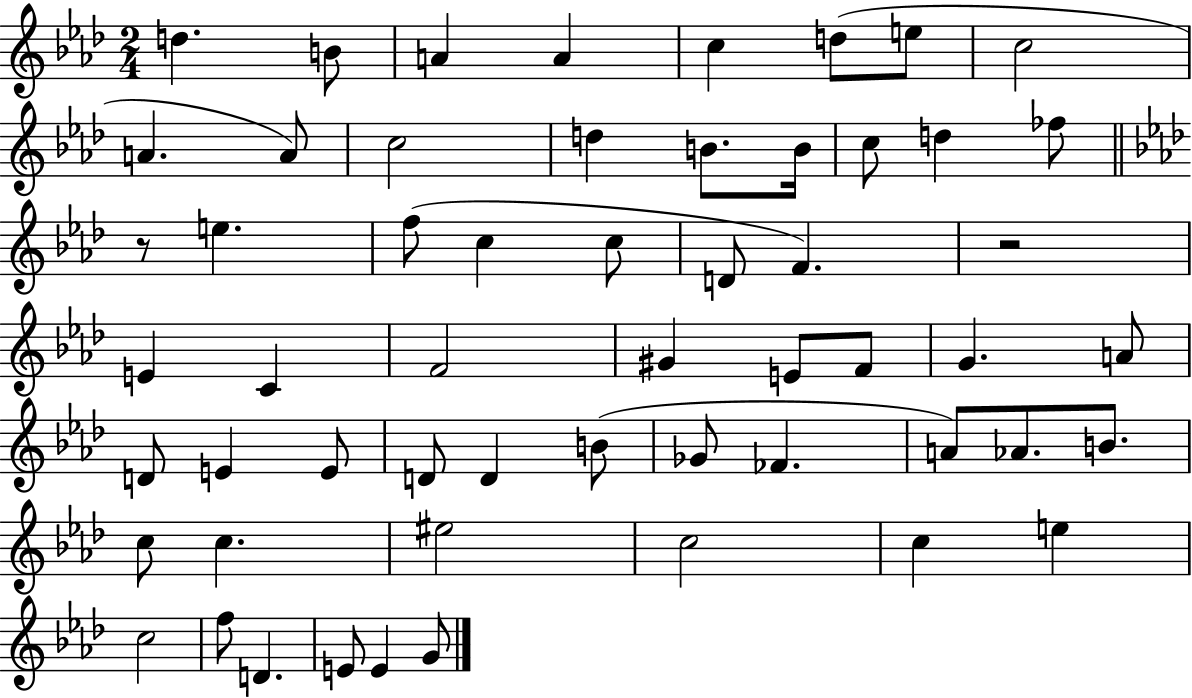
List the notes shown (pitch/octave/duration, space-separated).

D5/q. B4/e A4/q A4/q C5/q D5/e E5/e C5/h A4/q. A4/e C5/h D5/q B4/e. B4/s C5/e D5/q Fb5/e R/e E5/q. F5/e C5/q C5/e D4/e F4/q. R/h E4/q C4/q F4/h G#4/q E4/e F4/e G4/q. A4/e D4/e E4/q E4/e D4/e D4/q B4/e Gb4/e Fb4/q. A4/e Ab4/e. B4/e. C5/e C5/q. E#5/h C5/h C5/q E5/q C5/h F5/e D4/q. E4/e E4/q G4/e